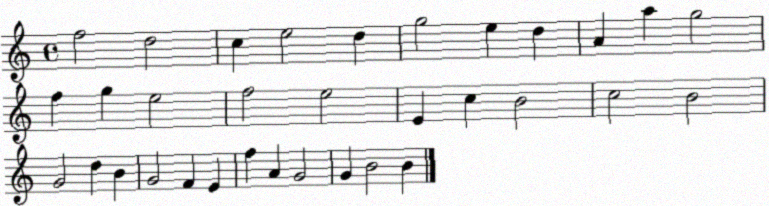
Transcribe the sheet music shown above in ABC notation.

X:1
T:
M:C
L:1/8
K:C
f4 d4 | c2 e4 d2 | g4 e2 d2 | A2 a2 g4 |
f2 g2 e4 | f4 e4 | E2 c2 B4 | c4 B4 |
G4 d2 B2 | G4 F2 E2 | f2 A2 G4 | G2 B4 B2 |]